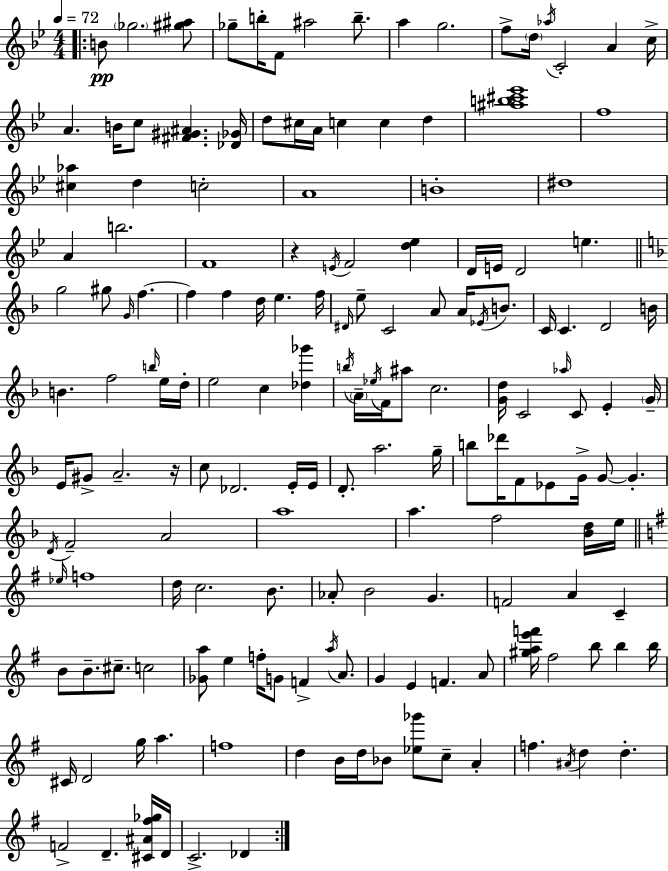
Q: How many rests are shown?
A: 2